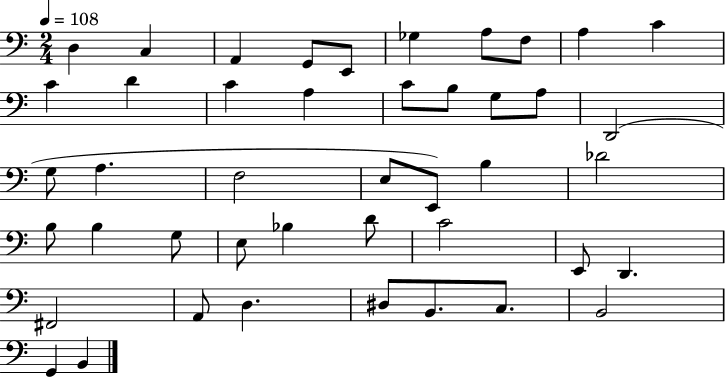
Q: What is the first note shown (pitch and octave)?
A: D3